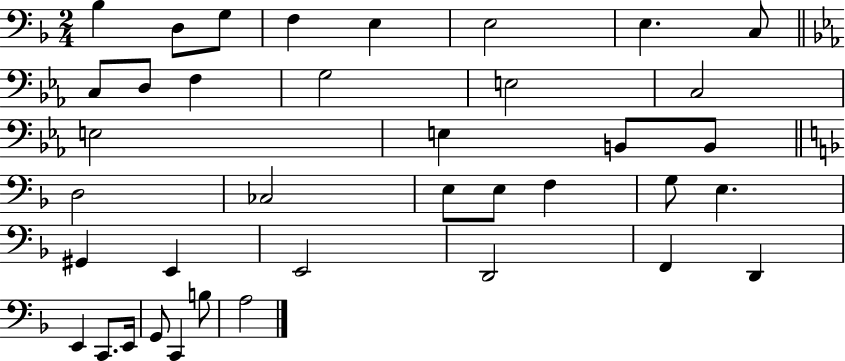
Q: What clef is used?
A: bass